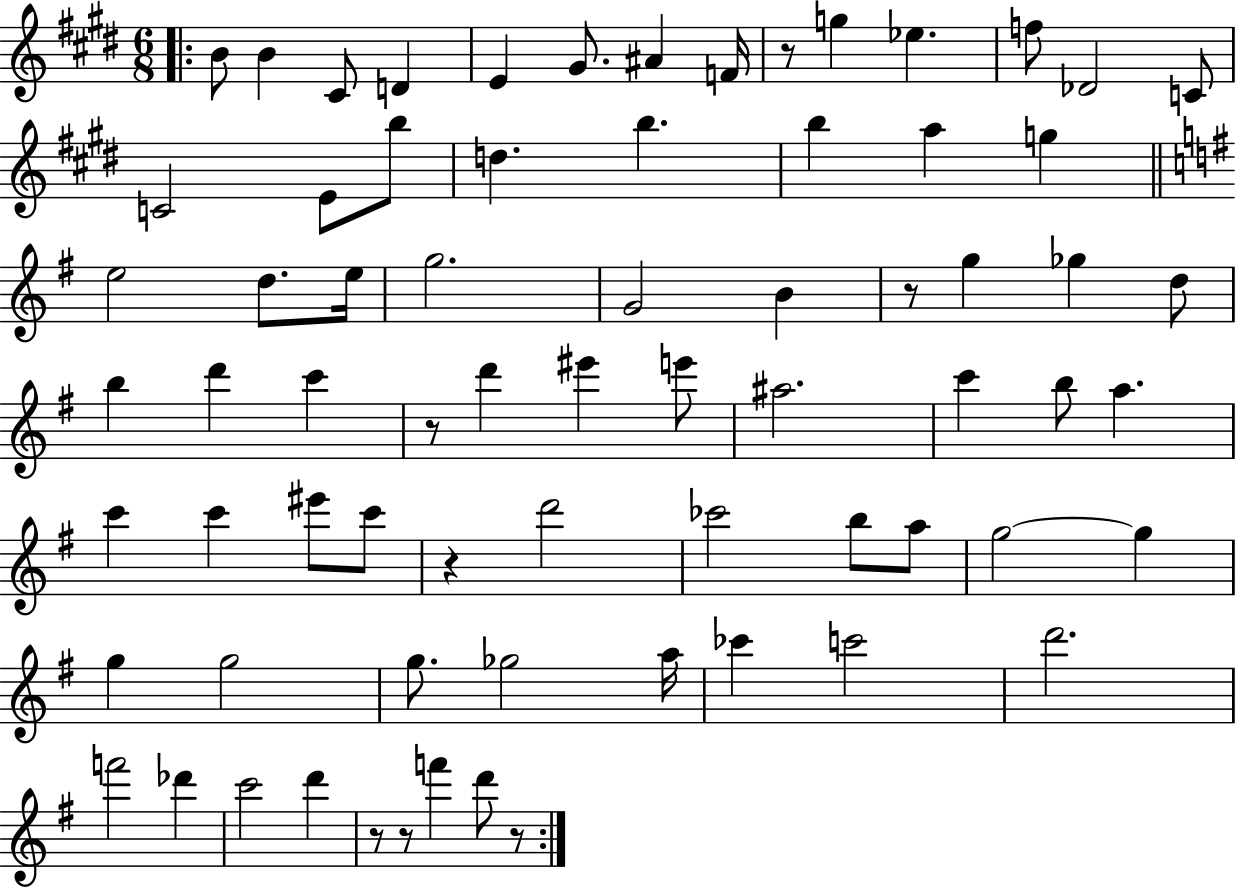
B4/e B4/q C#4/e D4/q E4/q G#4/e. A#4/q F4/s R/e G5/q Eb5/q. F5/e Db4/h C4/e C4/h E4/e B5/e D5/q. B5/q. B5/q A5/q G5/q E5/h D5/e. E5/s G5/h. G4/h B4/q R/e G5/q Gb5/q D5/e B5/q D6/q C6/q R/e D6/q E#6/q E6/e A#5/h. C6/q B5/e A5/q. C6/q C6/q E#6/e C6/e R/q D6/h Cb6/h B5/e A5/e G5/h G5/q G5/q G5/h G5/e. Gb5/h A5/s Cb6/q C6/h D6/h. F6/h Db6/q C6/h D6/q R/e R/e F6/q D6/e R/e